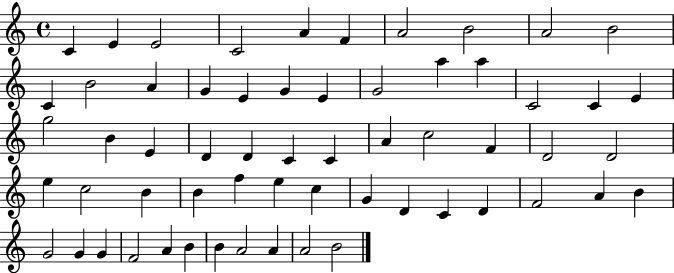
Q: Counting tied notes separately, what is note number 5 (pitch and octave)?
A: A4